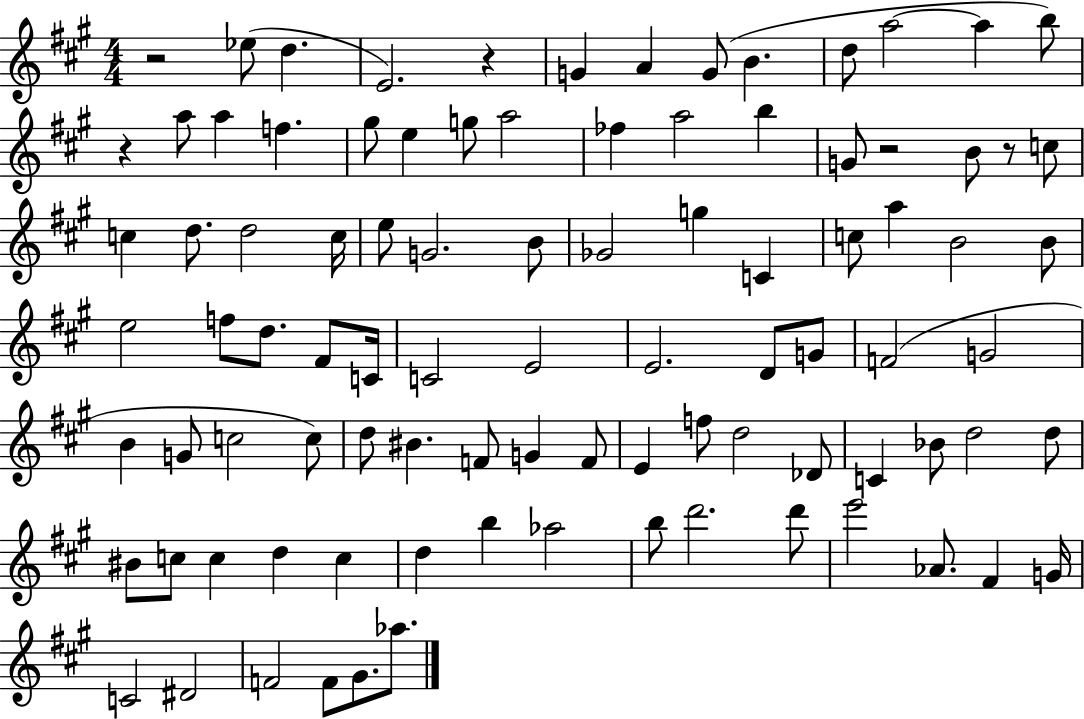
X:1
T:
M:4/4
L:1/8
K:A
z4 (_e d3 | E6) z2 | =G2 A2 (=G B3 | d a4- a2 b) |
z2 a a2 =f3 | g e2 =g a4 | _f2 a4 b2 | =G z4 B z =c |
=c2 d3/2 d4 =c/2 | e =G6 B | _G4 =g2 =C2 | =c a2 B4 B |
e4 =f d3/2 ^F =C/2 | =C4 E4 | E6 D =G | (=F4 =G4 |
B2 =G =c4 =c) | d ^B3 =F =G2 =F | E2 =f d4 _D | =C2 _B d4 d |
^B =c =c2 d2 =c2 | d2 b2 _a4 | b d'6 d' | e'4 _A3/2 F2 =G/2 |
=C4 ^D4 | =F4 =F G3/2 _a3/2 |]